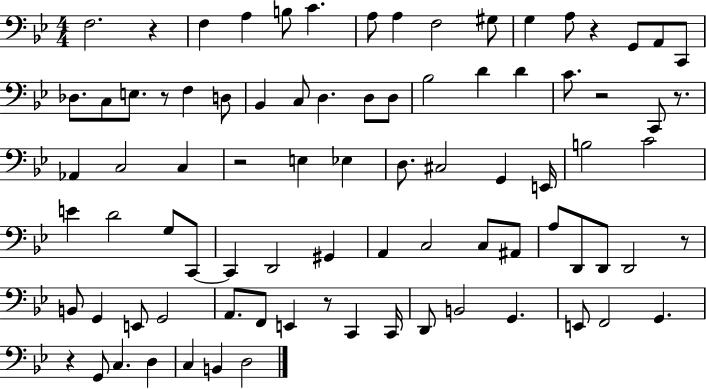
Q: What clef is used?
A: bass